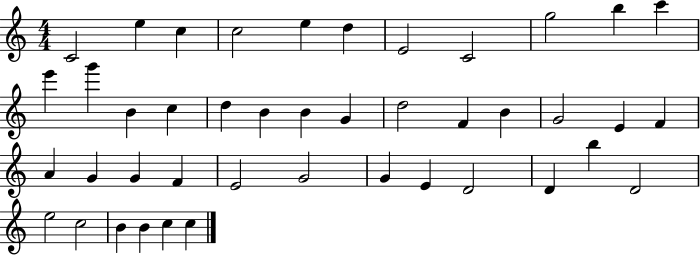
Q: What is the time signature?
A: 4/4